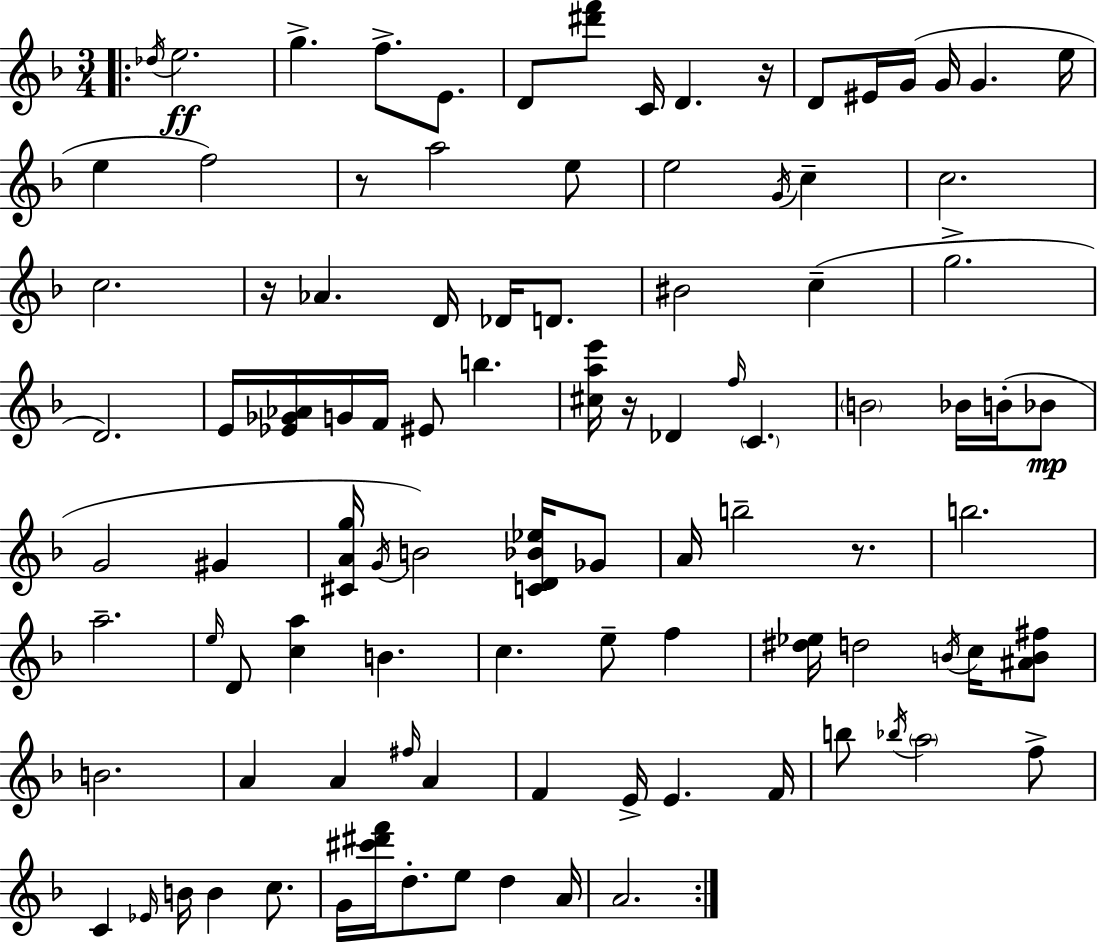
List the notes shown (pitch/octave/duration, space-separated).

{Db5/s} E5/h. G5/q. F5/e. E4/e. D4/e [D#6,F6]/e C4/s D4/q. R/s D4/e E#4/s G4/s G4/s G4/q. E5/s E5/q F5/h R/e A5/h E5/e E5/h {G4/s} C5/q C5/h. C5/h. R/s Ab4/q. D4/s Db4/s D4/e. B#4/h C5/q G5/h. D4/h. E4/s [Eb4,Gb4,Ab4]/s G4/s F4/s E#4/e B5/q. [C#5,A5,E6]/s R/s Db4/q {F5/s} C4/q. B4/h Bb4/s B4/s Bb4/e G4/h G#4/q [C#4,A4,G5]/s {G4/s} B4/h [C4,D4,Bb4,Eb5]/s Gb4/e A4/s B5/h R/e. B5/h. A5/h. {E5/s} D4/e [C5,A5]/q B4/q. C5/q. E5/e F5/q [D#5,Eb5]/s D5/h {B4/s} C5/s [A#4,B4,F#5]/e B4/h. A4/q A4/q {F#5/s} A4/q F4/q E4/s E4/q. F4/s B5/e {Bb5/s} A5/h F5/e C4/q {Eb4/s} B4/s B4/q C5/e. G4/s [C#6,D#6,F6]/s D5/e. E5/e D5/q A4/s A4/h.